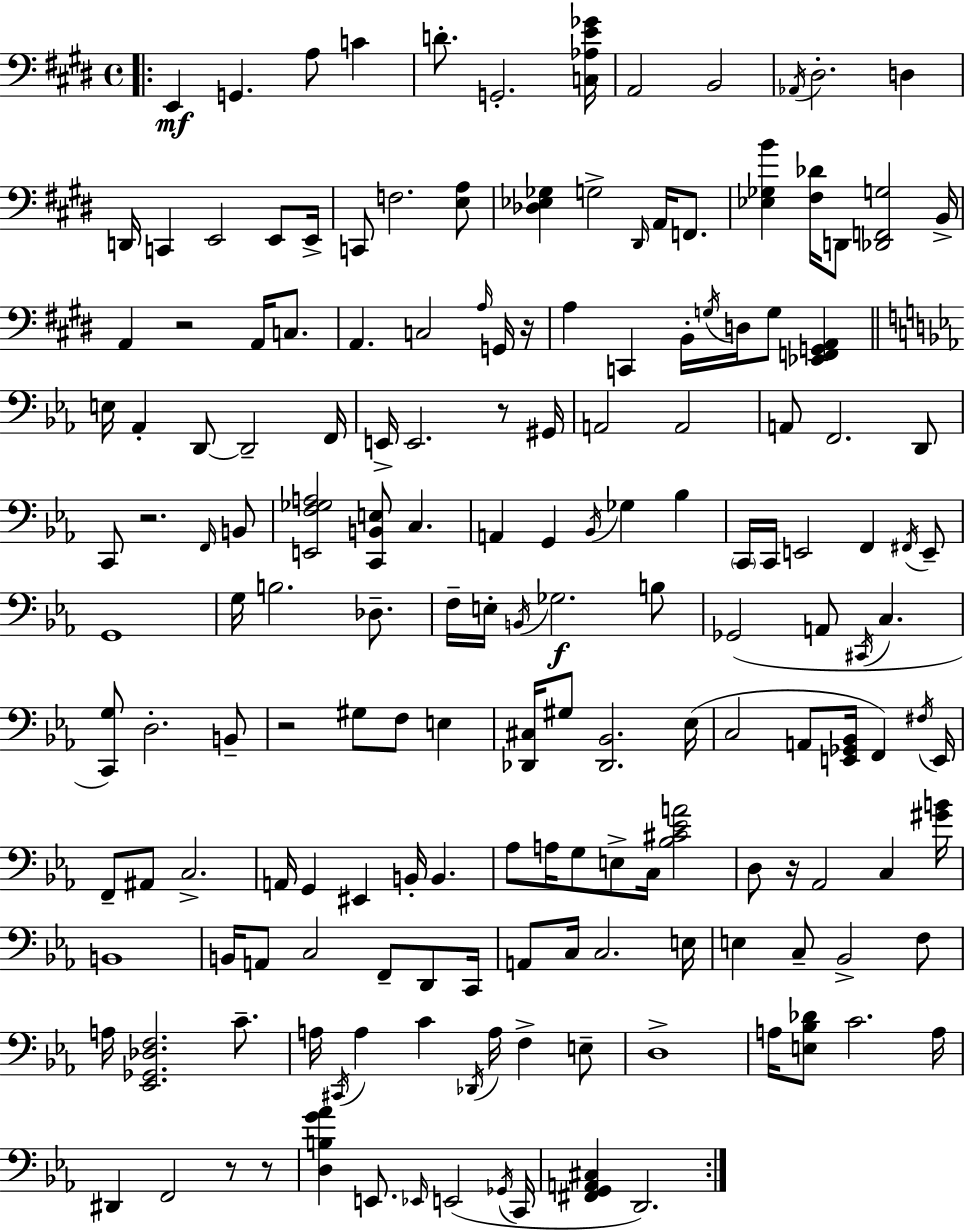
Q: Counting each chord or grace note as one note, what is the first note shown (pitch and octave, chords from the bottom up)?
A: E2